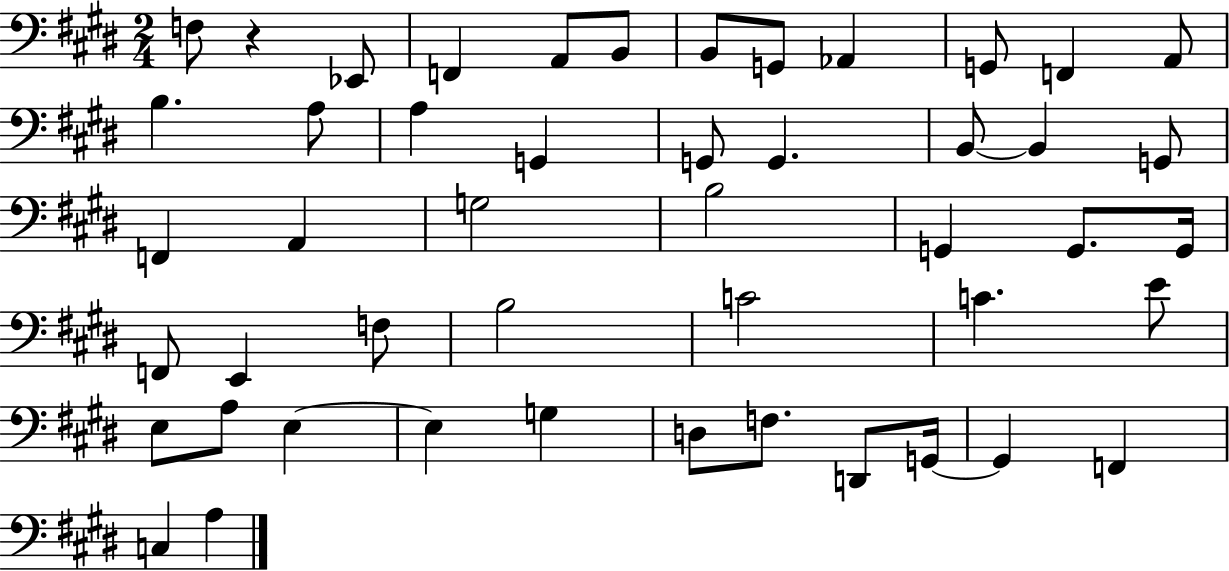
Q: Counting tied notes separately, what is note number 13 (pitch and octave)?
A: A3